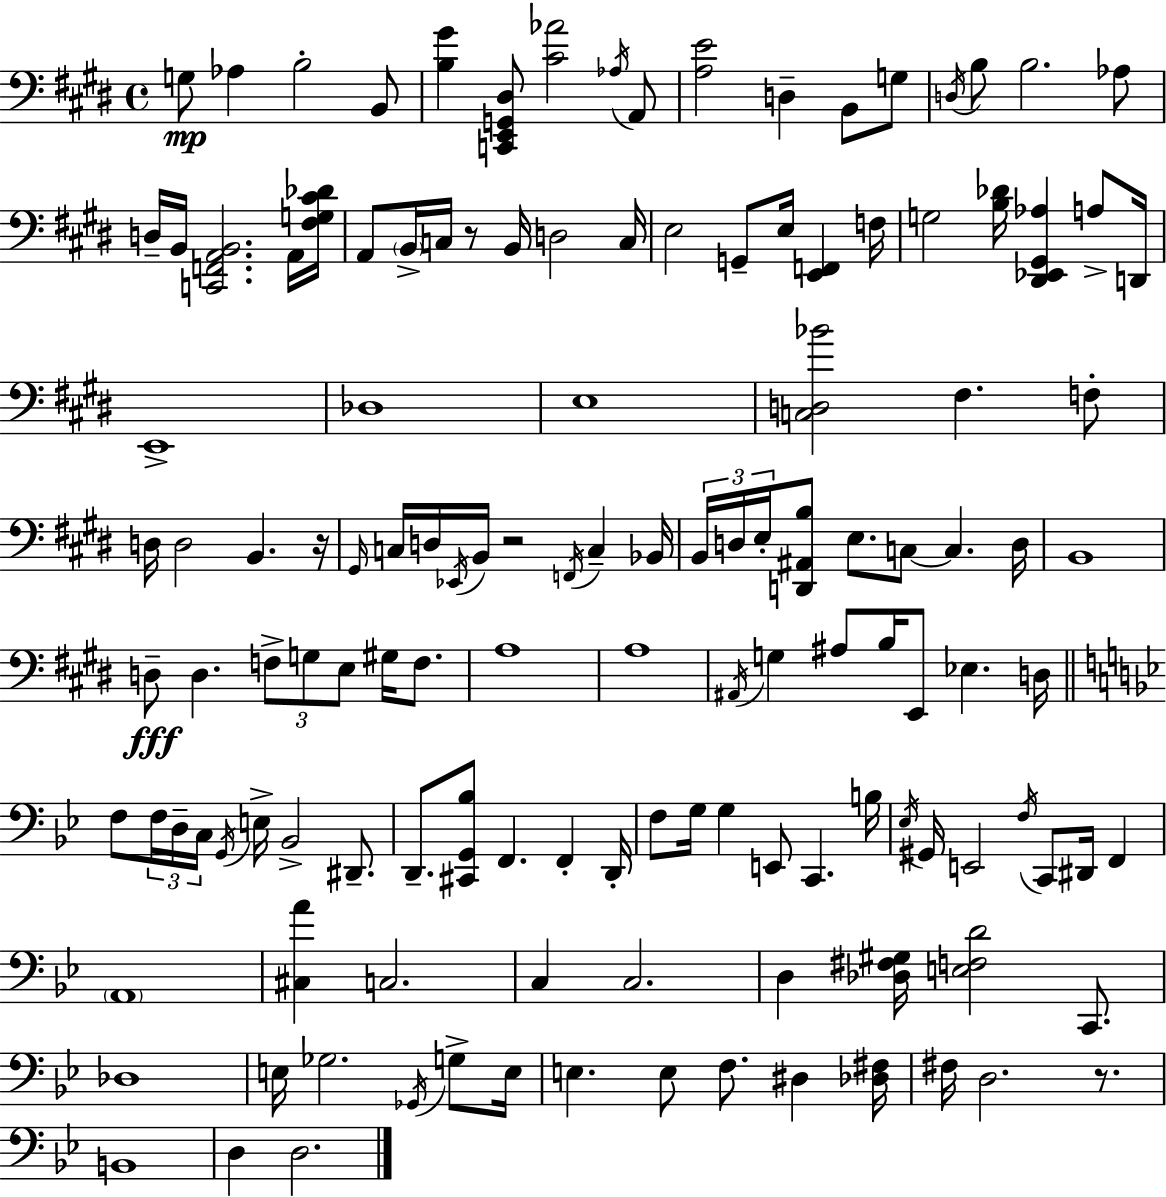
{
  \clef bass
  \time 4/4
  \defaultTimeSignature
  \key e \major
  g8\mp aes4 b2-. b,8 | <b gis'>4 <c, e, g, dis>8 <cis' aes'>2 \acciaccatura { aes16 } a,8 | <a e'>2 d4-- b,8 g8 | \acciaccatura { d16 } b8 b2. aes8 | \break d16-- b,16 <c, f, a, b,>2. a,16 <fis g cis' des'>16 | a,8 \parenthesize b,16-> c16 r8 b,16 d2 c16 | e2 g,8-- e16 <e, f,>4 f16 | g2 <b des'>16 <dis, ees, gis, aes>4 a8-> d,16 | \break e,1-> | des1 | e1 | <c d bes'>2 fis4. f8-. | \break d16 d2 b,4. r16 | \grace { gis,16 } c16 d16 \acciaccatura { ees,16 } b,16 r2 \acciaccatura { f,16 } c4-- bes,16 | \tuplet 3/2 { b,16 d16 e16-. } <d, ais, b>8 e8. c8~ c4. d16 | b,1 | \break d8--\fff d4. \tuplet 3/2 { f8-> g8 e8 } gis16 f8. | a1 | a1 | \acciaccatura { ais,16 } g4 ais8 b16 e,8 ees4. d16 | \break \bar "||" \break \key bes \major f8 \tuplet 3/2 { f16 d16-- c16 } \acciaccatura { g,16 } e16-> bes,2-> dis,8.-- | d,8.-- <cis, g, bes>8 f,4. f,4-. d,16-. | f8 g16 g4 e,8 c,4. b16 | \acciaccatura { ees16 } gis,16 e,2 \acciaccatura { f16 } c,8 dis,16 f,4 | \break \parenthesize a,1 | <cis a'>4 c2. | c4 c2. | d4 <des fis gis>16 <e f d'>2 c,8. | \break des1 | e16 ges2. \acciaccatura { ges,16 } g8-> e16 | e4. e8 f8. dis4 <des fis>16 | fis16 d2. r8. | \break b,1 | d4 d2. | \bar "|."
}